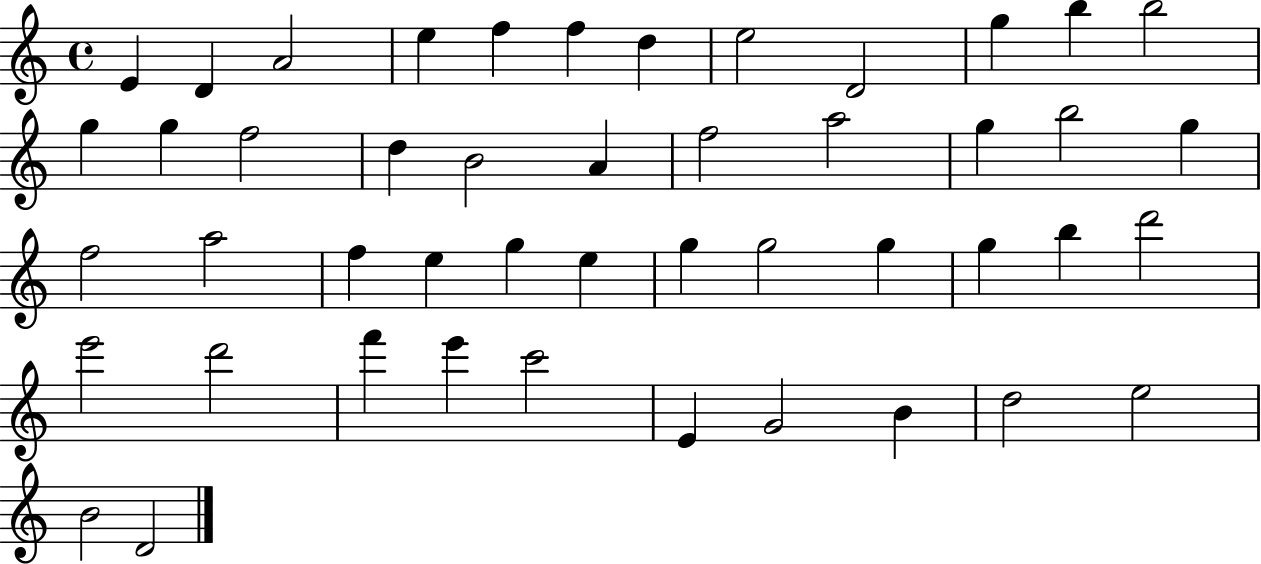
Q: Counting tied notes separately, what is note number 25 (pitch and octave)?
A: A5